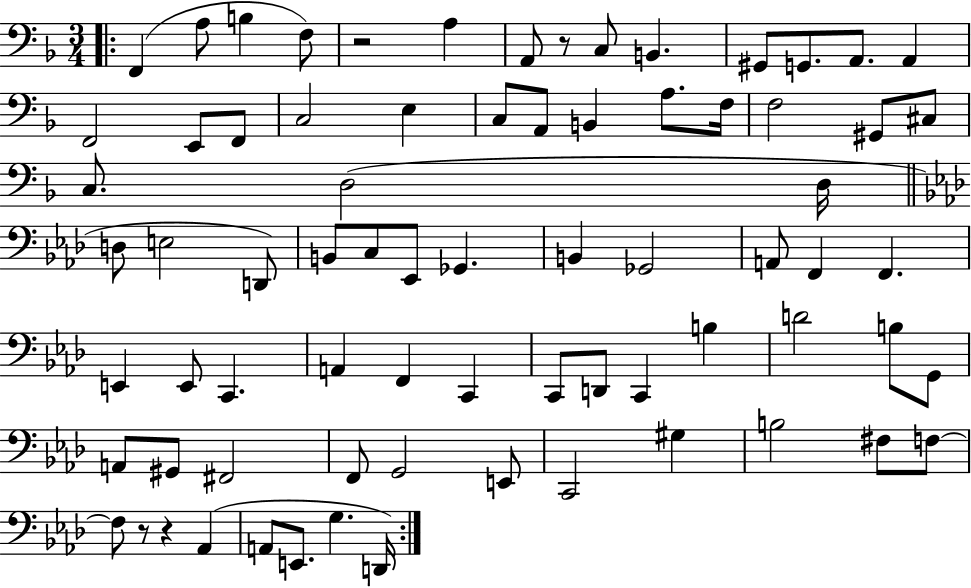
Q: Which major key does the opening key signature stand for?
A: F major